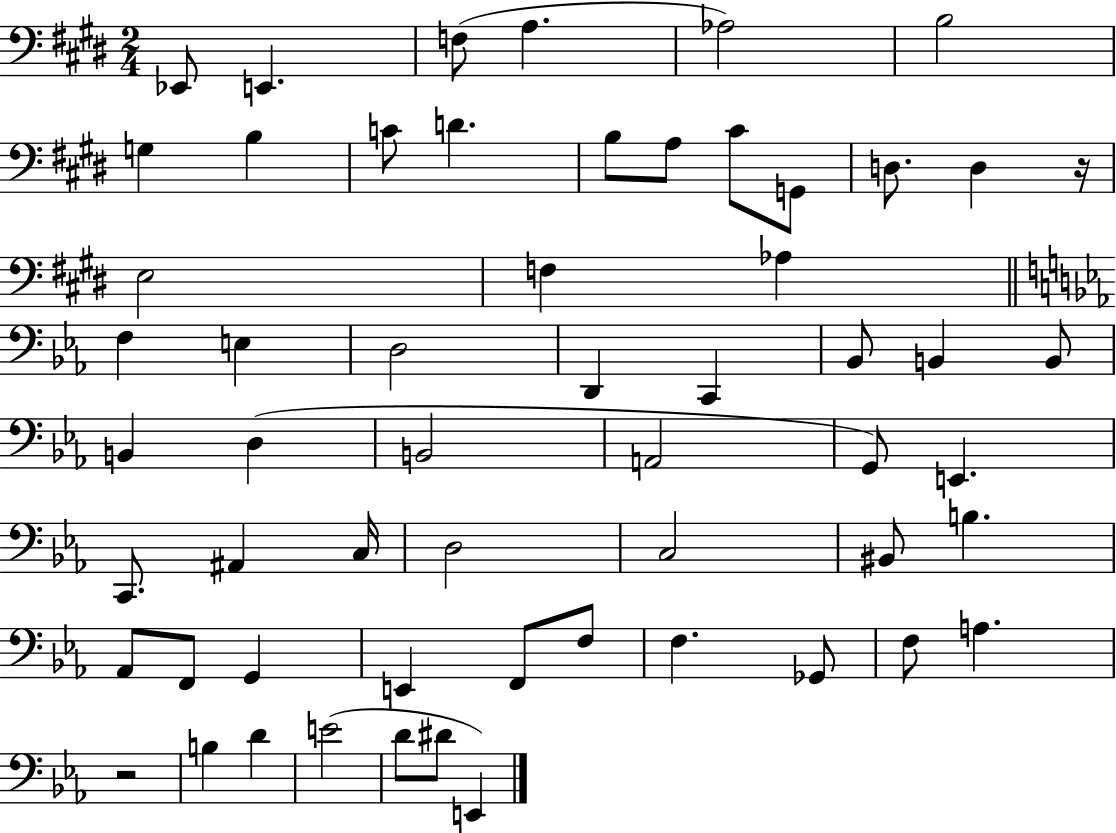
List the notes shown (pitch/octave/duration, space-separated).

Eb2/e E2/q. F3/e A3/q. Ab3/h B3/h G3/q B3/q C4/e D4/q. B3/e A3/e C#4/e G2/e D3/e. D3/q R/s E3/h F3/q Ab3/q F3/q E3/q D3/h D2/q C2/q Bb2/e B2/q B2/e B2/q D3/q B2/h A2/h G2/e E2/q. C2/e. A#2/q C3/s D3/h C3/h B#2/e B3/q. Ab2/e F2/e G2/q E2/q F2/e F3/e F3/q. Gb2/e F3/e A3/q. R/h B3/q D4/q E4/h D4/e D#4/e E2/q